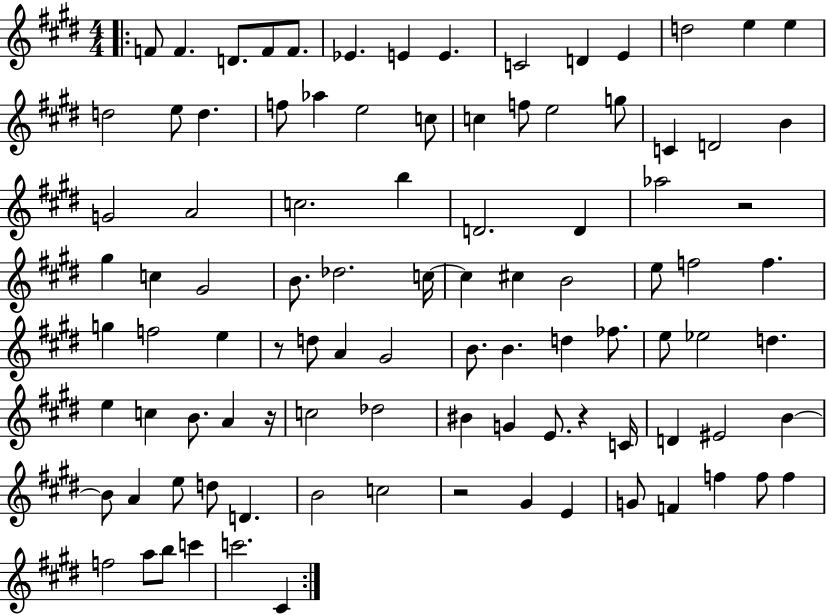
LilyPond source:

{
  \clef treble
  \numericTimeSignature
  \time 4/4
  \key e \major
  \repeat volta 2 { \bar ".|:" f'8 f'4. d'8. f'8 f'8. | ees'4. e'4 e'4. | c'2 d'4 e'4 | d''2 e''4 e''4 | \break d''2 e''8 d''4. | f''8 aes''4 e''2 c''8 | c''4 f''8 e''2 g''8 | c'4 d'2 b'4 | \break g'2 a'2 | c''2. b''4 | d'2. d'4 | aes''2 r2 | \break gis''4 c''4 gis'2 | b'8. des''2. c''16~ | c''4 cis''4 b'2 | e''8 f''2 f''4. | \break g''4 f''2 e''4 | r8 d''8 a'4 gis'2 | b'8. b'4. d''4 fes''8. | e''8 ees''2 d''4. | \break e''4 c''4 b'8. a'4 r16 | c''2 des''2 | bis'4 g'4 e'8. r4 c'16 | d'4 eis'2 b'4~ | \break b'8 a'4 e''8 d''8 d'4. | b'2 c''2 | r2 gis'4 e'4 | g'8 f'4 f''4 f''8 f''4 | \break f''2 a''8 b''8 c'''4 | c'''2. cis'4 | }
}